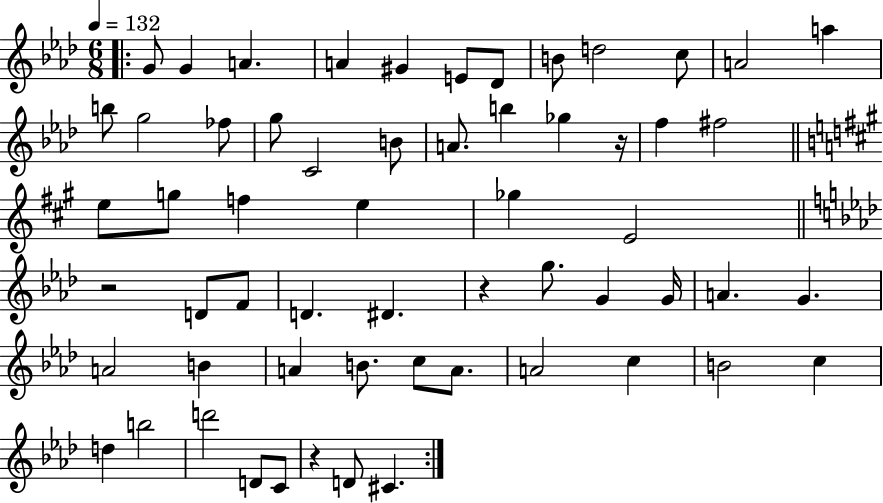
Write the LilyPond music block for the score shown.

{
  \clef treble
  \numericTimeSignature
  \time 6/8
  \key aes \major
  \tempo 4 = 132
  \repeat volta 2 { \bar ".|:" g'8 g'4 a'4. | a'4 gis'4 e'8 des'8 | b'8 d''2 c''8 | a'2 a''4 | \break b''8 g''2 fes''8 | g''8 c'2 b'8 | a'8. b''4 ges''4 r16 | f''4 fis''2 | \break \bar "||" \break \key a \major e''8 g''8 f''4 e''4 | ges''4 e'2 | \bar "||" \break \key aes \major r2 d'8 f'8 | d'4. dis'4. | r4 g''8. g'4 g'16 | a'4. g'4. | \break a'2 b'4 | a'4 b'8. c''8 a'8. | a'2 c''4 | b'2 c''4 | \break d''4 b''2 | d'''2 d'8 c'8 | r4 d'8 cis'4. | }
}